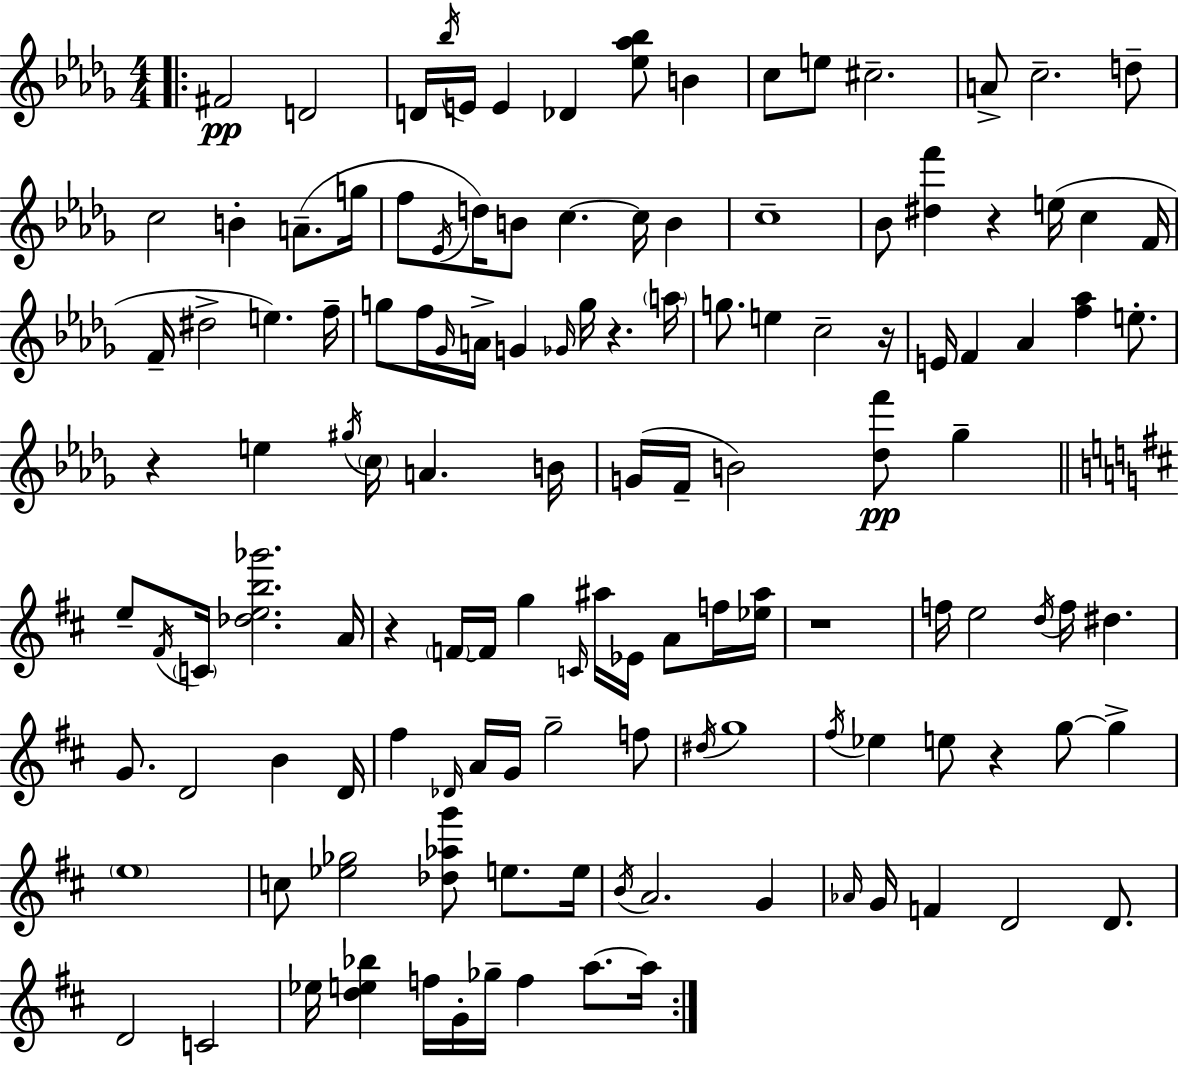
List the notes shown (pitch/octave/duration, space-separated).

F#4/h D4/h D4/s {Bb5/s} E4/s E4/q Db4/q [Eb5,Ab5,Bb5]/e B4/q C5/e E5/e C#5/h. A4/e C5/h. D5/e C5/h B4/q A4/e. G5/s F5/e {Eb4/s} D5/s B4/e C5/q. C5/s B4/q C5/w Bb4/e [D#5,F6]/q R/q E5/s C5/q F4/s F4/s D#5/h E5/q. F5/s G5/e F5/s {Gb4/s} A4/s G4/q {Gb4/s} G5/s R/q. A5/s G5/e. E5/q C5/h R/s E4/s F4/q Ab4/q [F5,Ab5]/q E5/e. R/q E5/q {G#5/s} C5/s A4/q. B4/s G4/s F4/s B4/h [Db5,F6]/e Gb5/q E5/e {F#4/s} C4/s [Db5,E5,B5,Gb6]/h. A4/s R/q F4/s F4/s G5/q {C4/s} A#5/s Eb4/s A4/e F5/s [Eb5,A#5]/s R/w F5/s E5/h {D5/s} F5/s D#5/q. G4/e. D4/h B4/q D4/s F#5/q {Db4/s} A4/s G4/s G5/h F5/e {D#5/s} G5/w {F#5/s} Eb5/q E5/e R/q G5/e G5/q E5/w C5/e [Eb5,Gb5]/h [Db5,Ab5,G6]/e E5/e. E5/s {B4/s} A4/h. G4/q {Ab4/s} G4/s F4/q D4/h D4/e. D4/h C4/h Eb5/s [D5,E5,Bb5]/q F5/s G4/s Gb5/s F5/q A5/e. A5/s